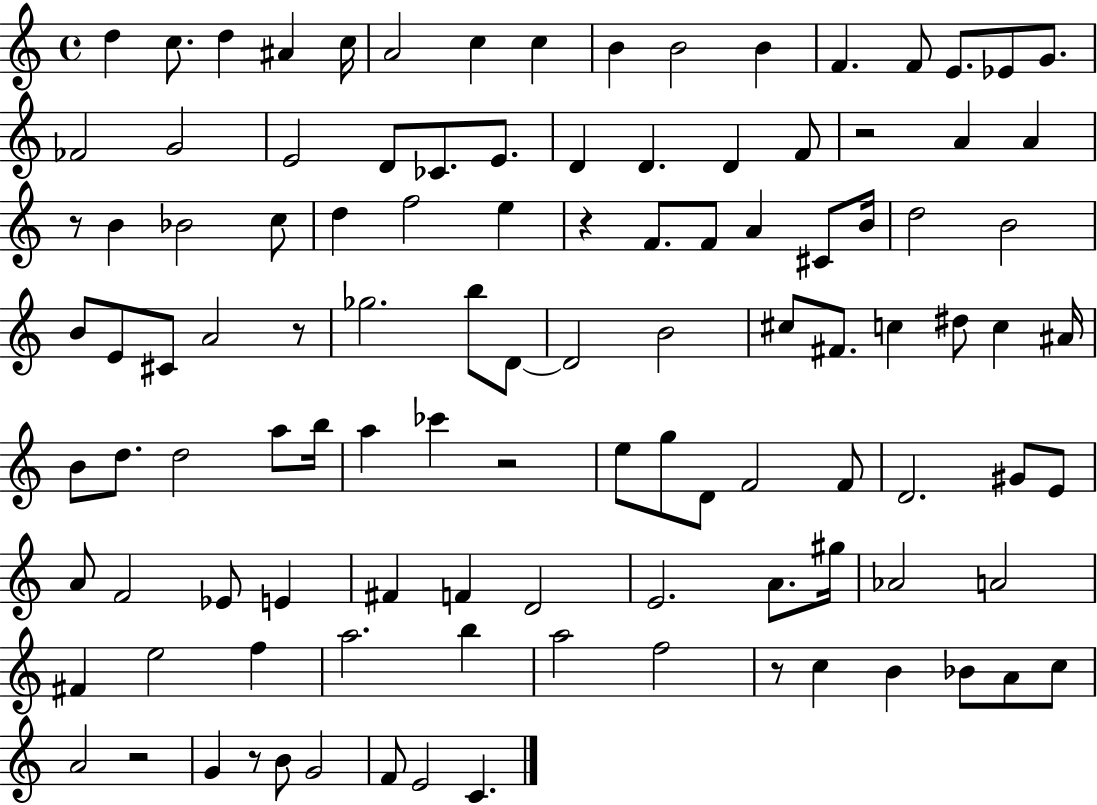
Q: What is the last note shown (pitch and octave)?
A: C4